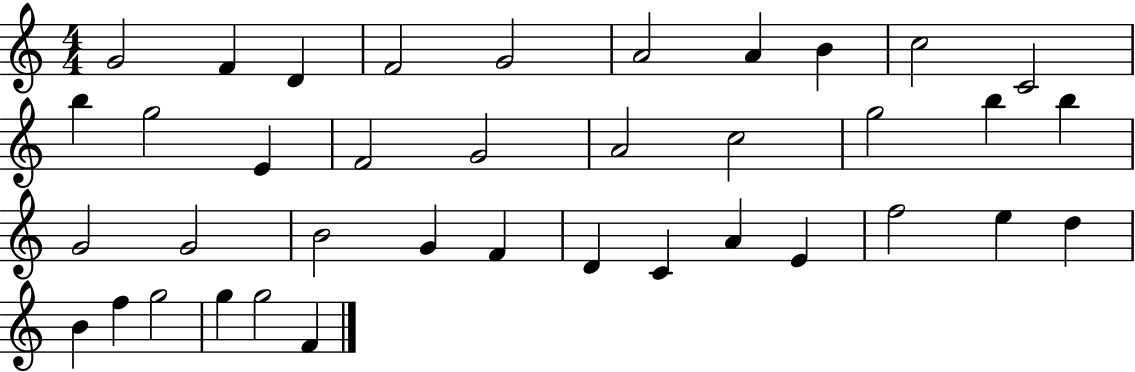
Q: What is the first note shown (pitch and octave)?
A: G4